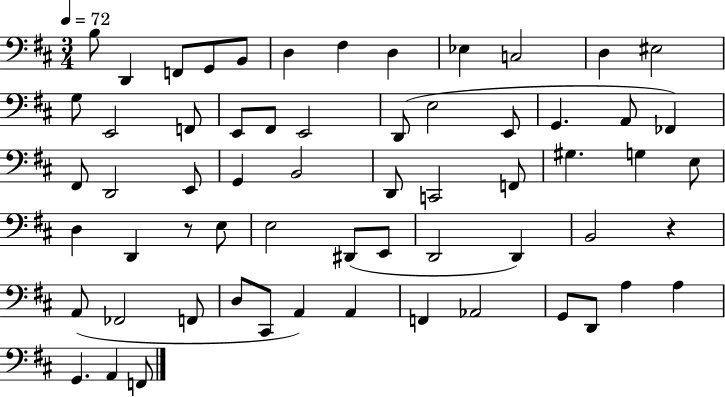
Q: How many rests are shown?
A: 2